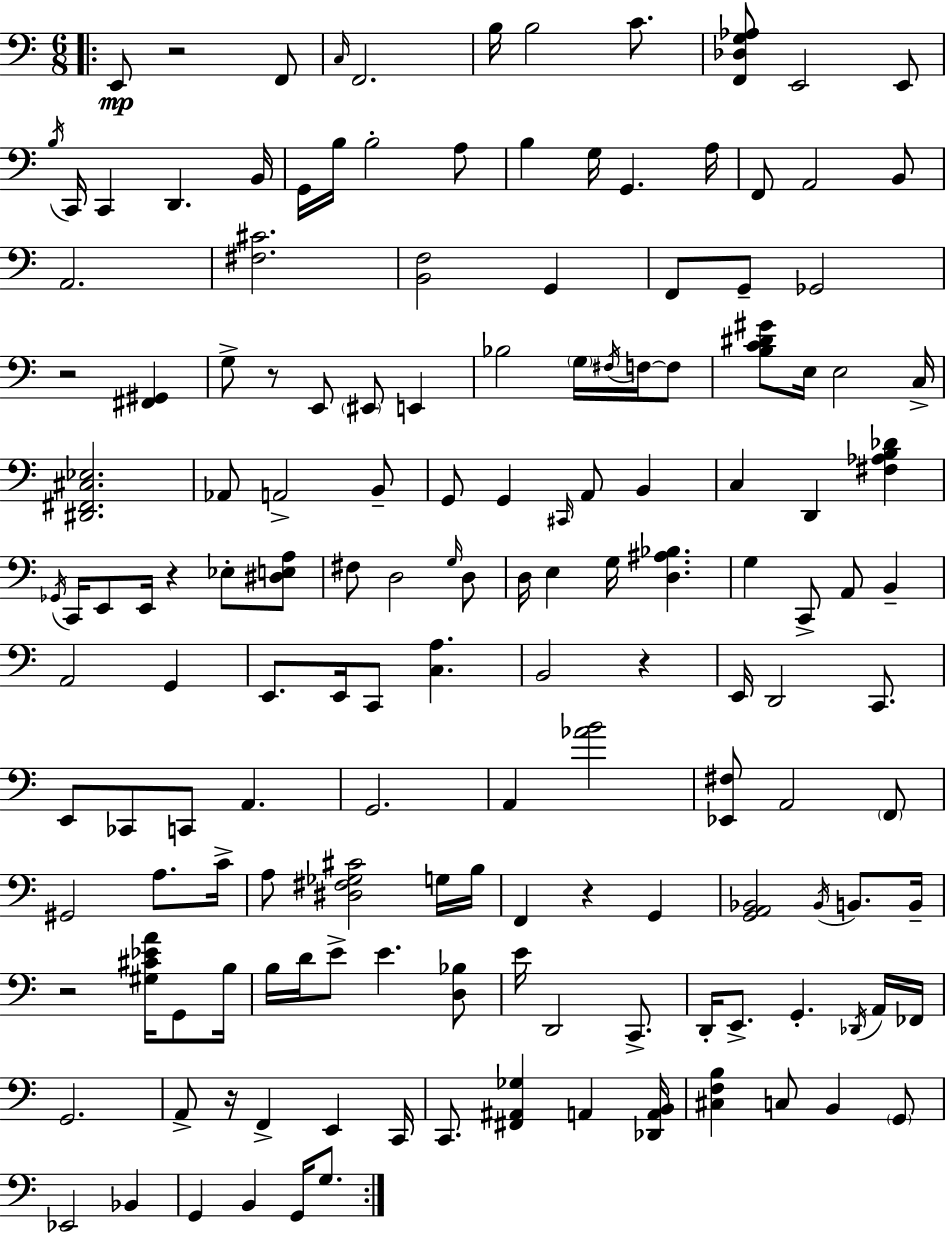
E2/e R/h F2/e {C3/s} F2/h. B3/s B3/h C4/e. [F2,Db3,G3,Ab3]/e E2/h E2/e {B3/s} C2/s C2/q D2/q. B2/s G2/s B3/s B3/h A3/e B3/q G3/s G2/q. A3/s F2/e A2/h B2/e A2/h. [F#3,C#4]/h. [B2,F3]/h G2/q F2/e G2/e Gb2/h R/h [F#2,G#2]/q G3/e R/e E2/e E#2/e E2/q Bb3/h G3/s {F#3/s} F3/s F3/e [B3,C4,D#4,G#4]/e E3/s E3/h C3/s [D#2,F#2,C#3,Eb3]/h. Ab2/e A2/h B2/e G2/e G2/q {C#2/s} A2/e B2/q C3/q D2/q [F#3,Ab3,B3,Db4]/q {Gb2/s} C2/s E2/e E2/s R/q Eb3/e [D#3,E3,A3]/e F#3/e D3/h {G3/s} D3/e D3/s E3/q G3/s [D3,A#3,Bb3]/q. G3/q C2/e A2/e B2/q A2/h G2/q E2/e. E2/s C2/e [C3,A3]/q. B2/h R/q E2/s D2/h C2/e. E2/e Cb2/e C2/e A2/q. G2/h. A2/q [Ab4,B4]/h [Eb2,F#3]/e A2/h F2/e G#2/h A3/e. C4/s A3/e [D#3,F#3,Gb3,C#4]/h G3/s B3/s F2/q R/q G2/q [G2,A2,Bb2]/h {Bb2/s} B2/e. B2/s R/h [G#3,C#4,Eb4,A4]/s G2/e B3/s B3/s D4/s E4/e E4/q. [D3,Bb3]/e E4/s D2/h C2/e. D2/s E2/e. G2/q. {Db2/s} A2/s Fb2/s G2/h. A2/e R/s F2/q E2/q C2/s C2/e. [F#2,A#2,Gb3]/q A2/q [Db2,A2,B2]/s [C#3,F3,B3]/q C3/e B2/q G2/e Eb2/h Bb2/q G2/q B2/q G2/s G3/e.